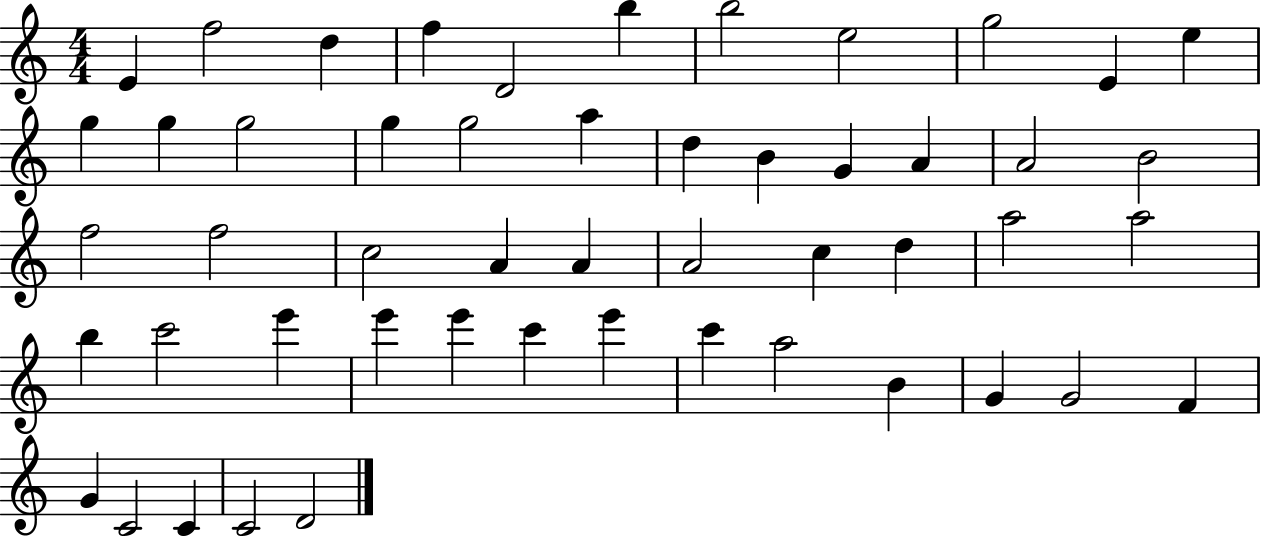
X:1
T:
M:4/4
L:1/8
K:C
E2 f4 d2 | f2 D4 b2 | b4 e4 | g4 E2 e2 |
g2 g2 g4 | g2 g4 a2 | d2 B2 G2 A2 | A4 B4 |
f4 f4 | c4 A2 A2 | A4 c2 d2 | a4 a4 |
b2 c'4 e'2 | e'2 e'2 c'2 e'2 | c'2 a4 B2 | G2 G4 F2 |
G2 C4 C2 | C4 D4 |]